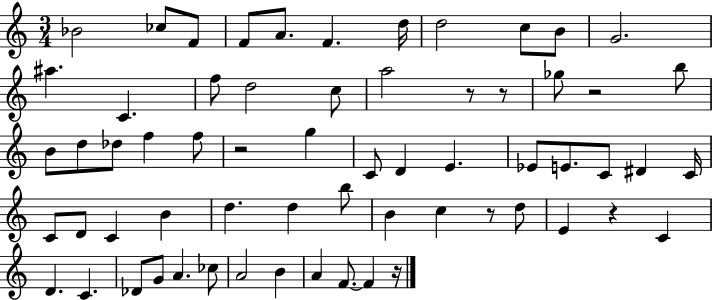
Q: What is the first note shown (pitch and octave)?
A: Bb4